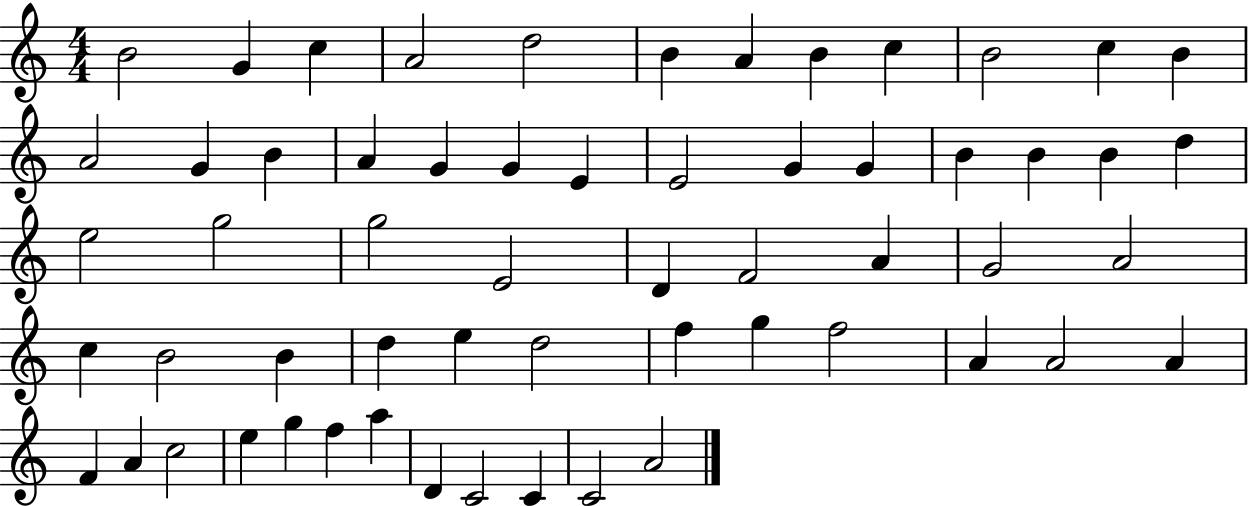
{
  \clef treble
  \numericTimeSignature
  \time 4/4
  \key c \major
  b'2 g'4 c''4 | a'2 d''2 | b'4 a'4 b'4 c''4 | b'2 c''4 b'4 | \break a'2 g'4 b'4 | a'4 g'4 g'4 e'4 | e'2 g'4 g'4 | b'4 b'4 b'4 d''4 | \break e''2 g''2 | g''2 e'2 | d'4 f'2 a'4 | g'2 a'2 | \break c''4 b'2 b'4 | d''4 e''4 d''2 | f''4 g''4 f''2 | a'4 a'2 a'4 | \break f'4 a'4 c''2 | e''4 g''4 f''4 a''4 | d'4 c'2 c'4 | c'2 a'2 | \break \bar "|."
}